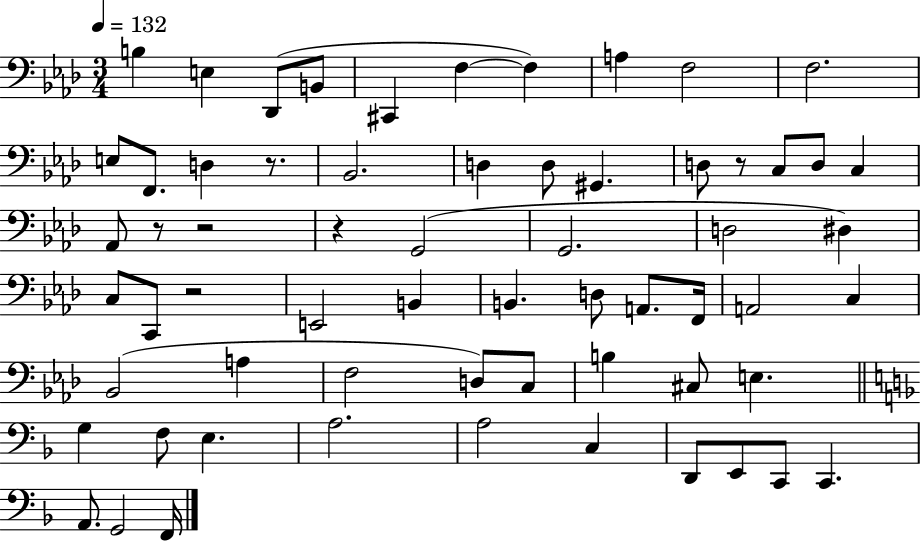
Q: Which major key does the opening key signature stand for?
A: Ab major